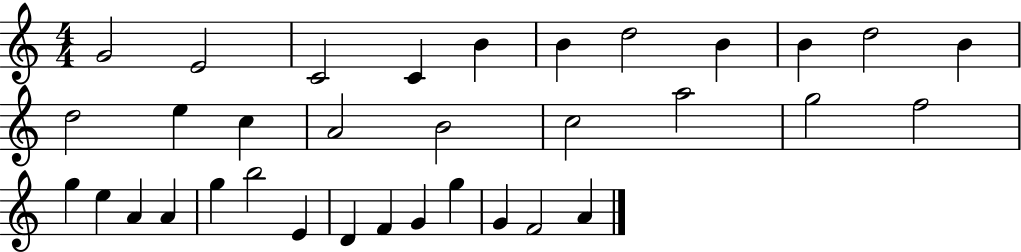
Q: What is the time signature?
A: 4/4